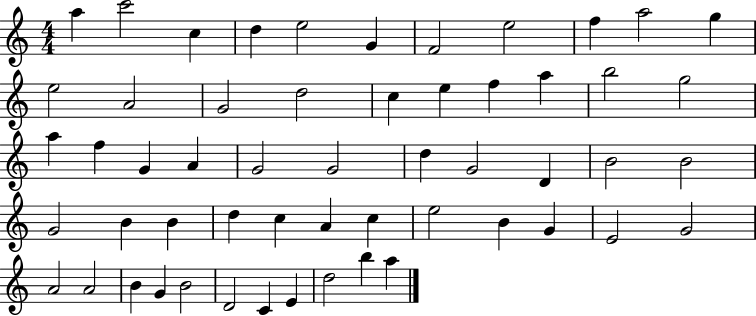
A5/q C6/h C5/q D5/q E5/h G4/q F4/h E5/h F5/q A5/h G5/q E5/h A4/h G4/h D5/h C5/q E5/q F5/q A5/q B5/h G5/h A5/q F5/q G4/q A4/q G4/h G4/h D5/q G4/h D4/q B4/h B4/h G4/h B4/q B4/q D5/q C5/q A4/q C5/q E5/h B4/q G4/q E4/h G4/h A4/h A4/h B4/q G4/q B4/h D4/h C4/q E4/q D5/h B5/q A5/q